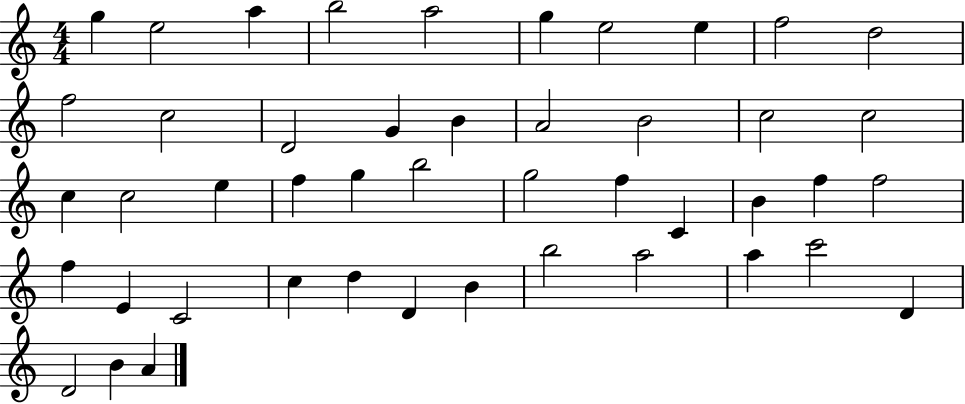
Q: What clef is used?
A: treble